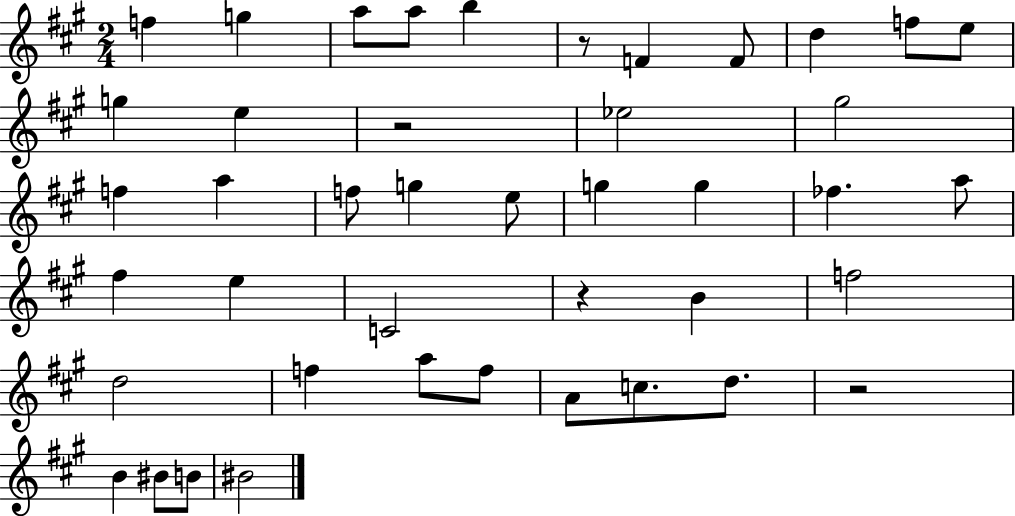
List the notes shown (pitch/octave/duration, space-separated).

F5/q G5/q A5/e A5/e B5/q R/e F4/q F4/e D5/q F5/e E5/e G5/q E5/q R/h Eb5/h G#5/h F5/q A5/q F5/e G5/q E5/e G5/q G5/q Fb5/q. A5/e F#5/q E5/q C4/h R/q B4/q F5/h D5/h F5/q A5/e F5/e A4/e C5/e. D5/e. R/h B4/q B#4/e B4/e B#4/h